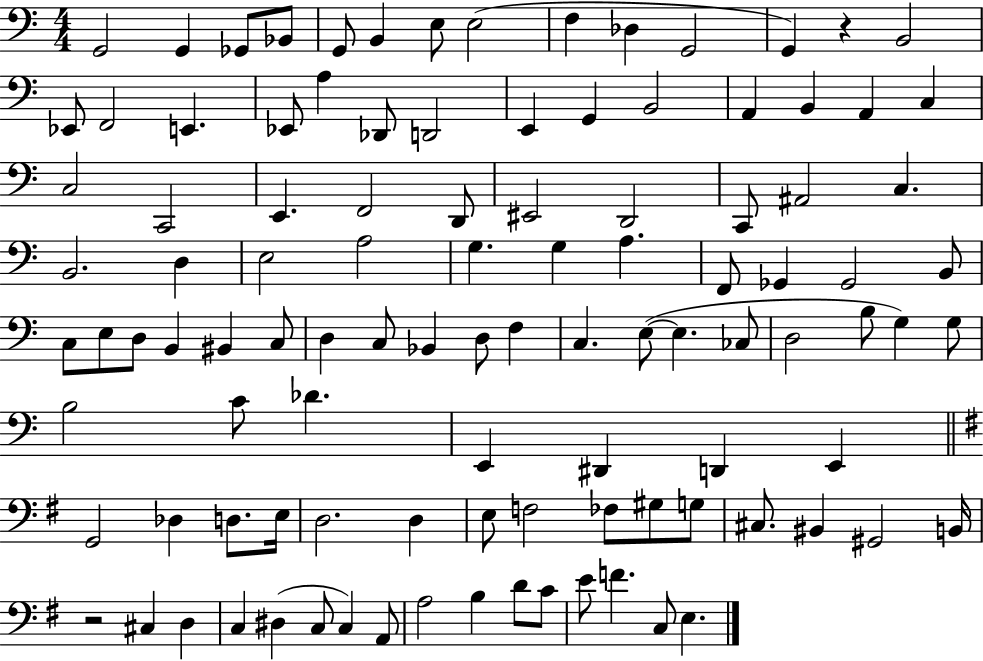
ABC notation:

X:1
T:
M:4/4
L:1/8
K:C clef=bass
G,,4 G,,2 _G,, _B,, | G,, B,,2 E, (E,4 | F,2 _D,2 G,,4 | G,,2) z2 B,,4 |
_E,, F,,4 =E,,3 | _E,, A,2 _D,, =D,,4 | E,,2 G,,2 B,,4 | A,,2 B,,2 A,,2 C,2 |
C,4 C,,4 | E,,3 F,,4 D,, | ^E,,4 D,,4 | C,, ^A,,4 C,3 |
B,,6 D,2 | E,4 A,4 | G,3 G,2 A,3 | F,, _G,,2 _G,,4 B,, |
C, E, D, B,,2 ^B,,2 C, | D,2 C, _B,,2 D, F,2 | C,3 (E,- E,3 _C, | D,4 B, G,2) G, |
B,4 C _D3 | E,,2 ^D,,2 =D,,2 E,,2 ||
K:Em clef=bass
G,,4 _D,2 =D,3/2 E,/2 | D,6 D,2 | E, =F,4 _F, ^G, =G, | ^C,3/2 ^B,,2 ^G,,4 =B,,/2 |
z4 ^C,2 D,2 | C,2 (^D,2 C, C,2) A,, | A,4 B,2 D C | E =F3 C, E,3 |]